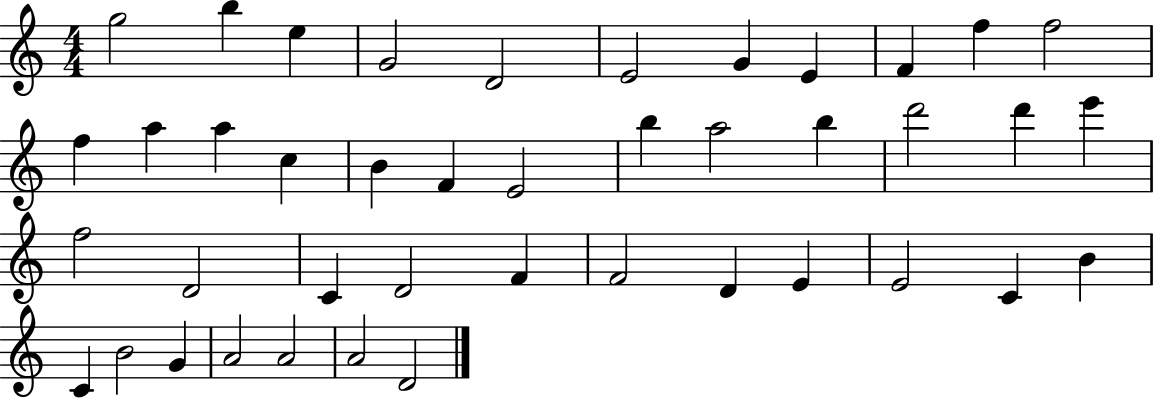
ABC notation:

X:1
T:
M:4/4
L:1/8
K:C
g4 b2 e2 | G4 D4 | E4 G2 E2 | F2 f2 f4 |
f2 a2 a2 c2 | B2 F2 E4 | b2 a4 b2 | d'4 d'2 e'2 |
f4 D4 | C2 D4 F2 | F4 D2 E2 | E4 C2 B2 |
C2 B4 G2 | A4 A4 | A4 D4 |]